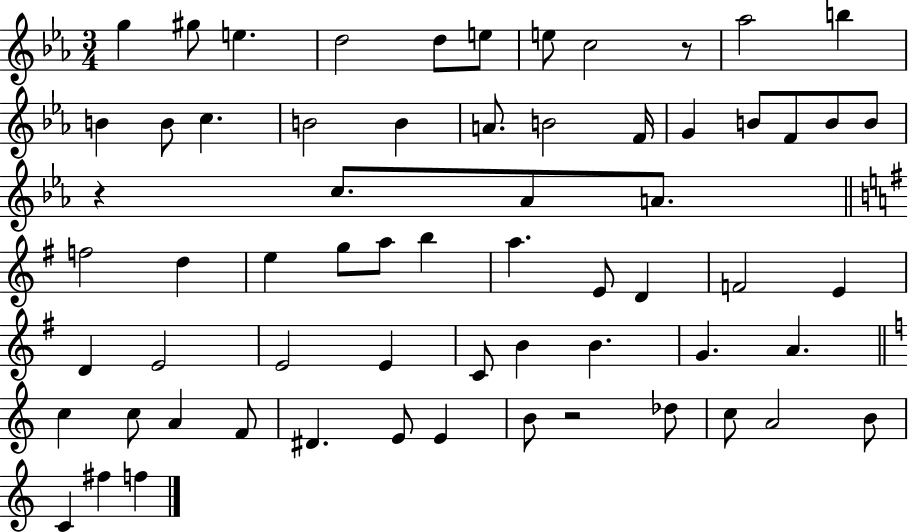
X:1
T:
M:3/4
L:1/8
K:Eb
g2 ^g =e3 | d4 d =e | =e c4 z | a4 =b2 |
=B2 =B c3 | =B4 =B2 | =A3/2 =B4 F/2 | G2 =B F =B =B |
z2 c3/2 A =A3/2 ||
K:G
=f4 d2 | e2 g a b2 | a3 E D2 | =F4 E2 |
D2 E4 | E4 E2 | C B2 B3 | G3 A3 ||
K:Am
c2 c A2 F | ^D3 E E2 | B z4 _d | c A4 B |
C2 ^f2 =f2 |]